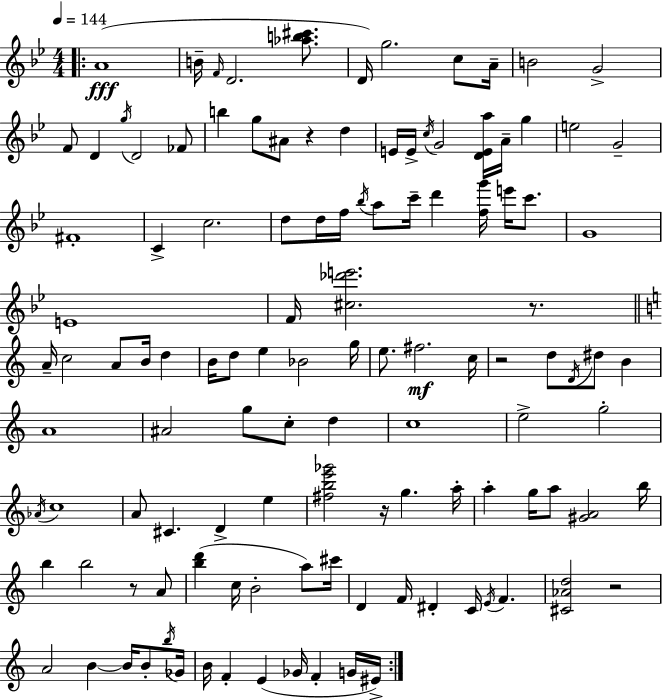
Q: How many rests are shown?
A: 6